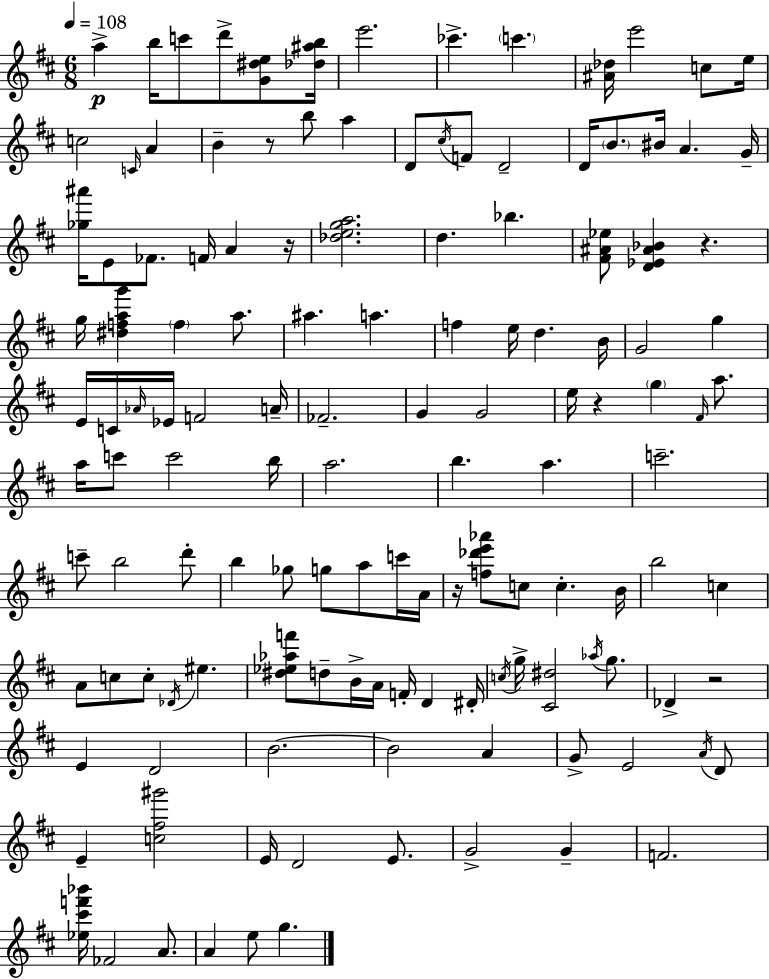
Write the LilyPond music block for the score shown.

{
  \clef treble
  \numericTimeSignature
  \time 6/8
  \key d \major
  \tempo 4 = 108
  a''4->\p b''16 c'''8 d'''8-> <g' dis'' e''>8 <des'' ais'' b''>16 | e'''2. | ces'''4.-> \parenthesize c'''4. | <ais' des''>16 e'''2 c''8 e''16 | \break c''2 \grace { c'16 } a'4 | b'4-- r8 b''8 a''4 | d'8 \acciaccatura { cis''16 } f'8 d'2-- | d'16 \parenthesize b'8. bis'16 a'4. g'16-- | \break <ges'' ais'''>16 e'8 fes'8. f'16 a'4 r16 | <des'' e'' g'' a''>2. | d''4. bes''4. | <fis' ais' ees''>8 <d' ees' ais' bes'>4 r4. | \break g''16 <dis'' f'' a'' g'''>4 \parenthesize f''4 a''8. | ais''4. a''4. | f''4 e''16 d''4. b'16 | g'2 g''4 | \break e'16 c'16 \grace { aes'16 } ees'16 f'2 a'16-- | fes'2.-- | g'4 g'2 | e''16 r4 \parenthesize g''4 \grace { fis'16 } a''8. | \break a''16 c'''8 c'''2 b''16 | a''2. | b''4. a''4. | c'''2.-- | \break c'''8-- b''2 d'''8-. | b''4 ges''8 g''8 a''8 c'''16 a'16 | r16 <f'' des''' e''' aes'''>8 c''8 c''4.-. b'16 | b''2 c''4 | \break a'8 c''8 c''8-. \acciaccatura { des'16 } eis''4. | <dis'' ees'' aes'' f'''>8 d''8-- b'16-> a'16 f'16-. d'4 dis'16-. | \acciaccatura { c''16 } g''16-> <cis' dis''>2 \acciaccatura { aes''16 } g''8. | des'4-> r2 | \break e'4 d'2 | b'2.~ | b'2 a'4 | g'8-> e'2 \acciaccatura { a'16 } d'8 | \break e'4-- <c'' fis'' gis'''>2 | e'16 d'2 e'8. | g'2-> g'4-- | f'2. | \break <ees'' cis''' f''' bes'''>16 fes'2 a'8. | a'4 e''8 g''4. | \bar "|."
}